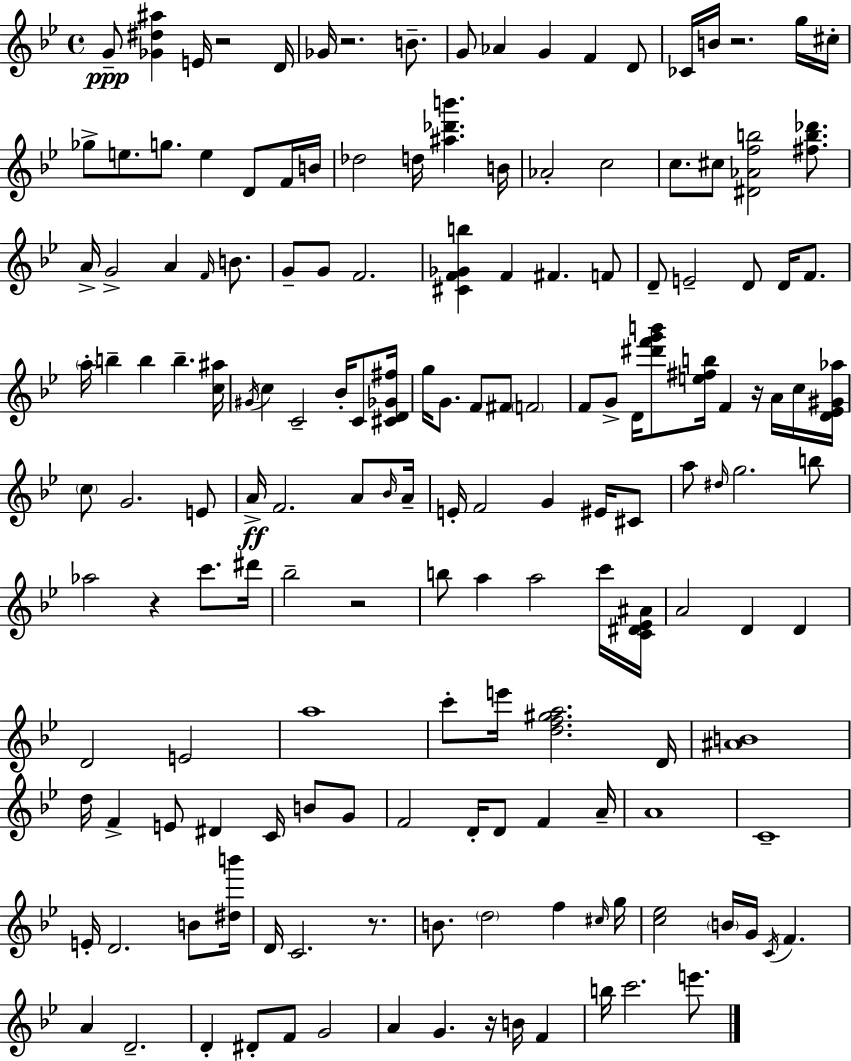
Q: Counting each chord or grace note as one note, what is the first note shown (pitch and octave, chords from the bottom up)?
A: G4